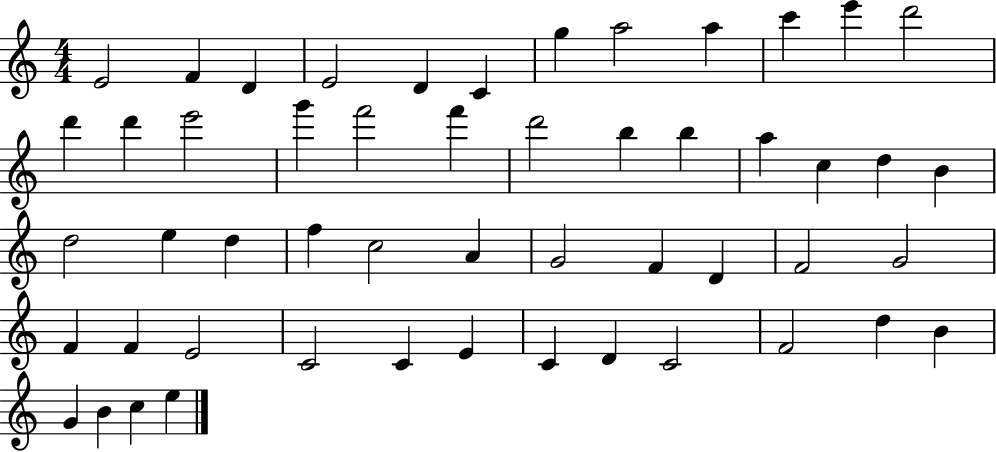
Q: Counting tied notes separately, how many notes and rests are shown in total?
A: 52